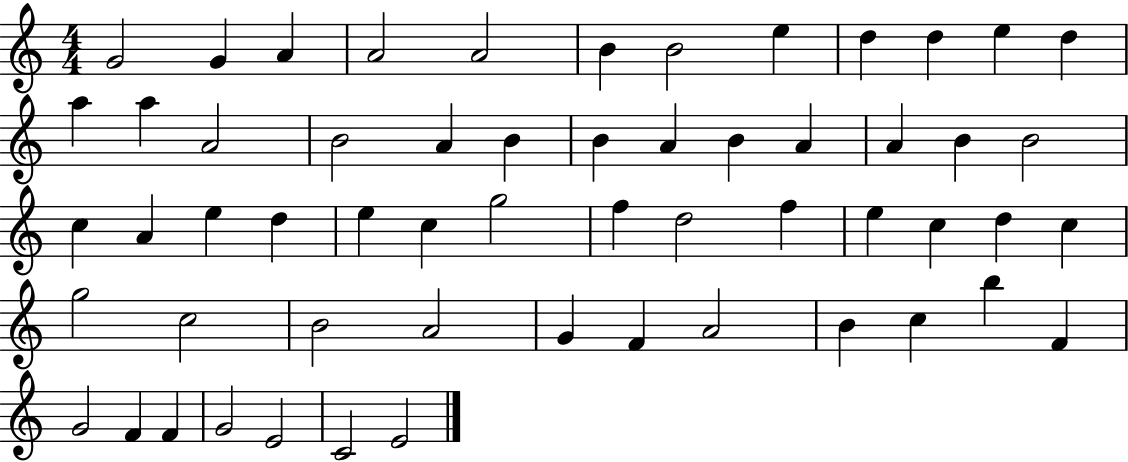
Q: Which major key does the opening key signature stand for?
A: C major